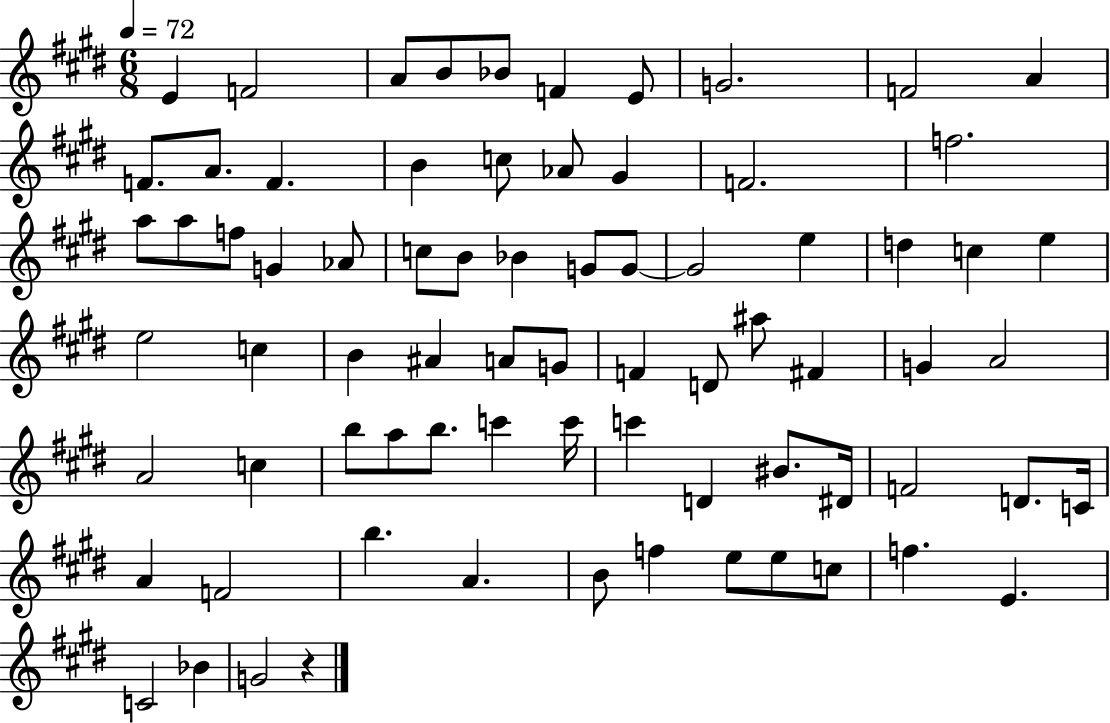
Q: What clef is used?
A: treble